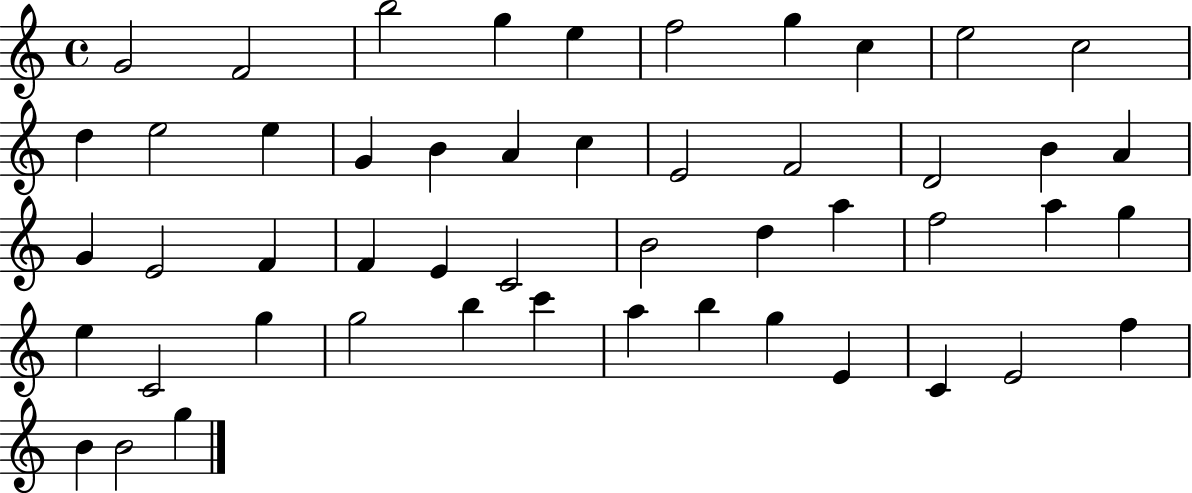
G4/h F4/h B5/h G5/q E5/q F5/h G5/q C5/q E5/h C5/h D5/q E5/h E5/q G4/q B4/q A4/q C5/q E4/h F4/h D4/h B4/q A4/q G4/q E4/h F4/q F4/q E4/q C4/h B4/h D5/q A5/q F5/h A5/q G5/q E5/q C4/h G5/q G5/h B5/q C6/q A5/q B5/q G5/q E4/q C4/q E4/h F5/q B4/q B4/h G5/q